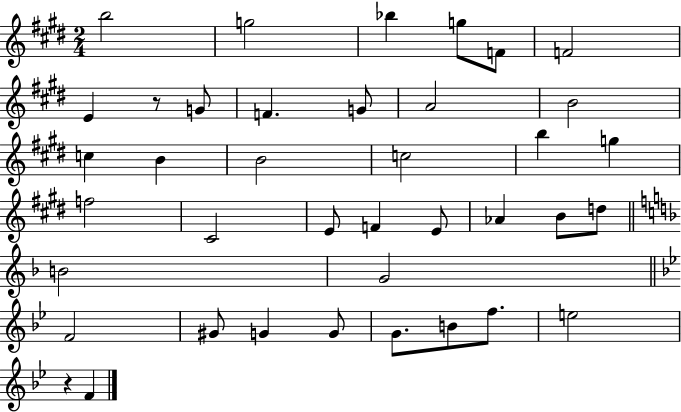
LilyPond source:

{
  \clef treble
  \numericTimeSignature
  \time 2/4
  \key e \major
  b''2 | g''2 | bes''4 g''8 f'8 | f'2 | \break e'4 r8 g'8 | f'4. g'8 | a'2 | b'2 | \break c''4 b'4 | b'2 | c''2 | b''4 g''4 | \break f''2 | cis'2 | e'8 f'4 e'8 | aes'4 b'8 d''8 | \break \bar "||" \break \key f \major b'2 | g'2 | \bar "||" \break \key g \minor f'2 | gis'8 g'4 g'8 | g'8. b'8 f''8. | e''2 | \break r4 f'4 | \bar "|."
}